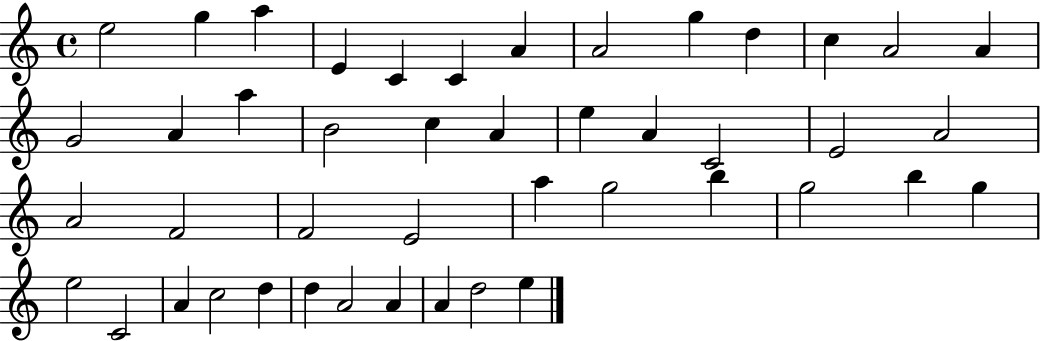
E5/h G5/q A5/q E4/q C4/q C4/q A4/q A4/h G5/q D5/q C5/q A4/h A4/q G4/h A4/q A5/q B4/h C5/q A4/q E5/q A4/q C4/h E4/h A4/h A4/h F4/h F4/h E4/h A5/q G5/h B5/q G5/h B5/q G5/q E5/h C4/h A4/q C5/h D5/q D5/q A4/h A4/q A4/q D5/h E5/q